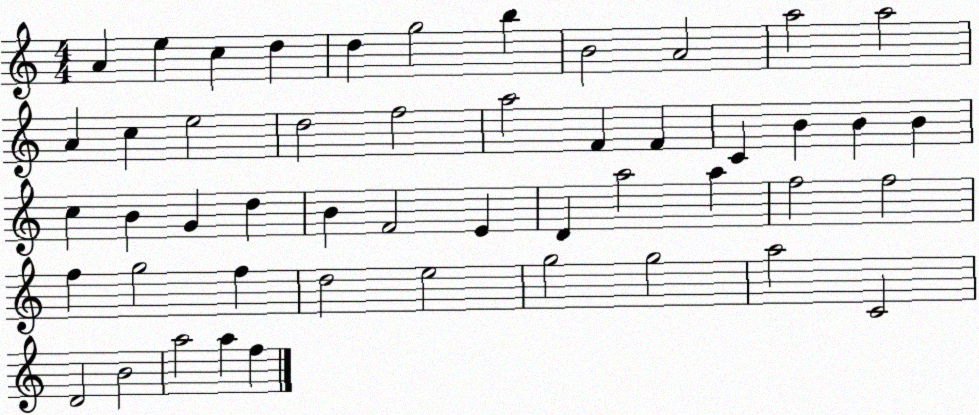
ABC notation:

X:1
T:
M:4/4
L:1/8
K:C
A2 e2 c2 d2 | d2 g4 b2 | B4 A4 | a4 a4 |
A2 c2 e4 | d4 f4 | a4 F2 F2 | C2 B2 B2 B2 |
c2 B2 G2 d2 | B2 F4 E2 | D2 a4 a2 | f4 f4 |
f2 g4 f2 | d4 e4 | g4 g4 | a4 C4 |
D4 B4 | a4 a2 f2 |]